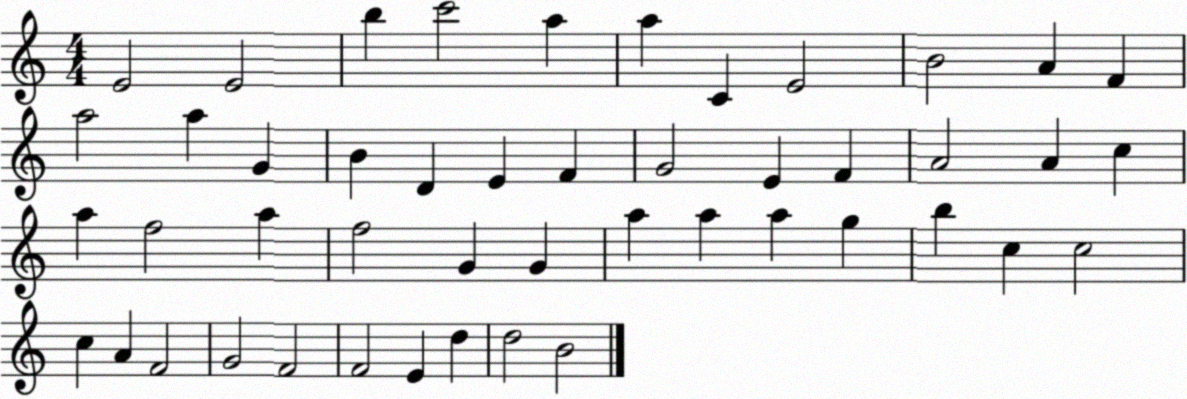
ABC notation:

X:1
T:
M:4/4
L:1/8
K:C
E4 E4 | b2 c'4 a2 | a2 C2 E4 | B4 A2 F2 |
a4 a2 G2 | B2 D2 E2 F2 | G4 E2 F2 | A4 A2 c2 |
a2 f4 a2 | f4 G2 G2 | a2 a2 a2 g2 | b2 c2 c4 |
c2 A2 F4 | G4 F4 | F4 E2 d2 | d4 B4 |]